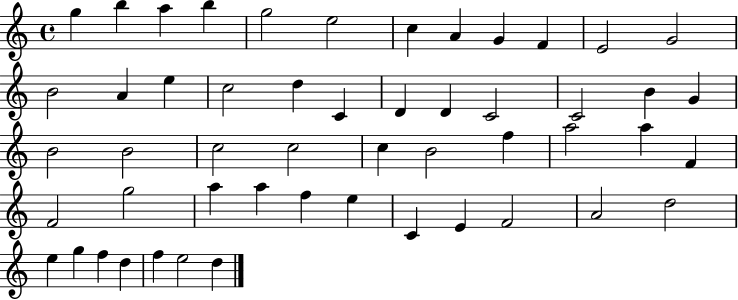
{
  \clef treble
  \time 4/4
  \defaultTimeSignature
  \key c \major
  g''4 b''4 a''4 b''4 | g''2 e''2 | c''4 a'4 g'4 f'4 | e'2 g'2 | \break b'2 a'4 e''4 | c''2 d''4 c'4 | d'4 d'4 c'2 | c'2 b'4 g'4 | \break b'2 b'2 | c''2 c''2 | c''4 b'2 f''4 | a''2 a''4 f'4 | \break f'2 g''2 | a''4 a''4 f''4 e''4 | c'4 e'4 f'2 | a'2 d''2 | \break e''4 g''4 f''4 d''4 | f''4 e''2 d''4 | \bar "|."
}